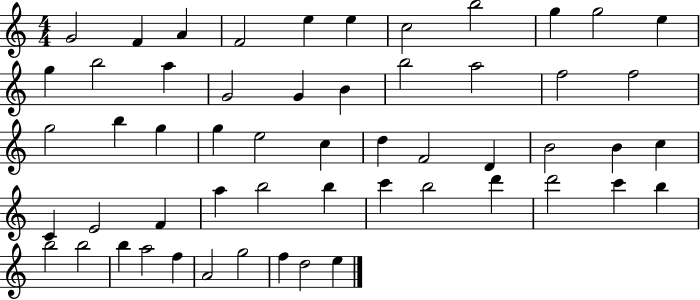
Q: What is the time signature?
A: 4/4